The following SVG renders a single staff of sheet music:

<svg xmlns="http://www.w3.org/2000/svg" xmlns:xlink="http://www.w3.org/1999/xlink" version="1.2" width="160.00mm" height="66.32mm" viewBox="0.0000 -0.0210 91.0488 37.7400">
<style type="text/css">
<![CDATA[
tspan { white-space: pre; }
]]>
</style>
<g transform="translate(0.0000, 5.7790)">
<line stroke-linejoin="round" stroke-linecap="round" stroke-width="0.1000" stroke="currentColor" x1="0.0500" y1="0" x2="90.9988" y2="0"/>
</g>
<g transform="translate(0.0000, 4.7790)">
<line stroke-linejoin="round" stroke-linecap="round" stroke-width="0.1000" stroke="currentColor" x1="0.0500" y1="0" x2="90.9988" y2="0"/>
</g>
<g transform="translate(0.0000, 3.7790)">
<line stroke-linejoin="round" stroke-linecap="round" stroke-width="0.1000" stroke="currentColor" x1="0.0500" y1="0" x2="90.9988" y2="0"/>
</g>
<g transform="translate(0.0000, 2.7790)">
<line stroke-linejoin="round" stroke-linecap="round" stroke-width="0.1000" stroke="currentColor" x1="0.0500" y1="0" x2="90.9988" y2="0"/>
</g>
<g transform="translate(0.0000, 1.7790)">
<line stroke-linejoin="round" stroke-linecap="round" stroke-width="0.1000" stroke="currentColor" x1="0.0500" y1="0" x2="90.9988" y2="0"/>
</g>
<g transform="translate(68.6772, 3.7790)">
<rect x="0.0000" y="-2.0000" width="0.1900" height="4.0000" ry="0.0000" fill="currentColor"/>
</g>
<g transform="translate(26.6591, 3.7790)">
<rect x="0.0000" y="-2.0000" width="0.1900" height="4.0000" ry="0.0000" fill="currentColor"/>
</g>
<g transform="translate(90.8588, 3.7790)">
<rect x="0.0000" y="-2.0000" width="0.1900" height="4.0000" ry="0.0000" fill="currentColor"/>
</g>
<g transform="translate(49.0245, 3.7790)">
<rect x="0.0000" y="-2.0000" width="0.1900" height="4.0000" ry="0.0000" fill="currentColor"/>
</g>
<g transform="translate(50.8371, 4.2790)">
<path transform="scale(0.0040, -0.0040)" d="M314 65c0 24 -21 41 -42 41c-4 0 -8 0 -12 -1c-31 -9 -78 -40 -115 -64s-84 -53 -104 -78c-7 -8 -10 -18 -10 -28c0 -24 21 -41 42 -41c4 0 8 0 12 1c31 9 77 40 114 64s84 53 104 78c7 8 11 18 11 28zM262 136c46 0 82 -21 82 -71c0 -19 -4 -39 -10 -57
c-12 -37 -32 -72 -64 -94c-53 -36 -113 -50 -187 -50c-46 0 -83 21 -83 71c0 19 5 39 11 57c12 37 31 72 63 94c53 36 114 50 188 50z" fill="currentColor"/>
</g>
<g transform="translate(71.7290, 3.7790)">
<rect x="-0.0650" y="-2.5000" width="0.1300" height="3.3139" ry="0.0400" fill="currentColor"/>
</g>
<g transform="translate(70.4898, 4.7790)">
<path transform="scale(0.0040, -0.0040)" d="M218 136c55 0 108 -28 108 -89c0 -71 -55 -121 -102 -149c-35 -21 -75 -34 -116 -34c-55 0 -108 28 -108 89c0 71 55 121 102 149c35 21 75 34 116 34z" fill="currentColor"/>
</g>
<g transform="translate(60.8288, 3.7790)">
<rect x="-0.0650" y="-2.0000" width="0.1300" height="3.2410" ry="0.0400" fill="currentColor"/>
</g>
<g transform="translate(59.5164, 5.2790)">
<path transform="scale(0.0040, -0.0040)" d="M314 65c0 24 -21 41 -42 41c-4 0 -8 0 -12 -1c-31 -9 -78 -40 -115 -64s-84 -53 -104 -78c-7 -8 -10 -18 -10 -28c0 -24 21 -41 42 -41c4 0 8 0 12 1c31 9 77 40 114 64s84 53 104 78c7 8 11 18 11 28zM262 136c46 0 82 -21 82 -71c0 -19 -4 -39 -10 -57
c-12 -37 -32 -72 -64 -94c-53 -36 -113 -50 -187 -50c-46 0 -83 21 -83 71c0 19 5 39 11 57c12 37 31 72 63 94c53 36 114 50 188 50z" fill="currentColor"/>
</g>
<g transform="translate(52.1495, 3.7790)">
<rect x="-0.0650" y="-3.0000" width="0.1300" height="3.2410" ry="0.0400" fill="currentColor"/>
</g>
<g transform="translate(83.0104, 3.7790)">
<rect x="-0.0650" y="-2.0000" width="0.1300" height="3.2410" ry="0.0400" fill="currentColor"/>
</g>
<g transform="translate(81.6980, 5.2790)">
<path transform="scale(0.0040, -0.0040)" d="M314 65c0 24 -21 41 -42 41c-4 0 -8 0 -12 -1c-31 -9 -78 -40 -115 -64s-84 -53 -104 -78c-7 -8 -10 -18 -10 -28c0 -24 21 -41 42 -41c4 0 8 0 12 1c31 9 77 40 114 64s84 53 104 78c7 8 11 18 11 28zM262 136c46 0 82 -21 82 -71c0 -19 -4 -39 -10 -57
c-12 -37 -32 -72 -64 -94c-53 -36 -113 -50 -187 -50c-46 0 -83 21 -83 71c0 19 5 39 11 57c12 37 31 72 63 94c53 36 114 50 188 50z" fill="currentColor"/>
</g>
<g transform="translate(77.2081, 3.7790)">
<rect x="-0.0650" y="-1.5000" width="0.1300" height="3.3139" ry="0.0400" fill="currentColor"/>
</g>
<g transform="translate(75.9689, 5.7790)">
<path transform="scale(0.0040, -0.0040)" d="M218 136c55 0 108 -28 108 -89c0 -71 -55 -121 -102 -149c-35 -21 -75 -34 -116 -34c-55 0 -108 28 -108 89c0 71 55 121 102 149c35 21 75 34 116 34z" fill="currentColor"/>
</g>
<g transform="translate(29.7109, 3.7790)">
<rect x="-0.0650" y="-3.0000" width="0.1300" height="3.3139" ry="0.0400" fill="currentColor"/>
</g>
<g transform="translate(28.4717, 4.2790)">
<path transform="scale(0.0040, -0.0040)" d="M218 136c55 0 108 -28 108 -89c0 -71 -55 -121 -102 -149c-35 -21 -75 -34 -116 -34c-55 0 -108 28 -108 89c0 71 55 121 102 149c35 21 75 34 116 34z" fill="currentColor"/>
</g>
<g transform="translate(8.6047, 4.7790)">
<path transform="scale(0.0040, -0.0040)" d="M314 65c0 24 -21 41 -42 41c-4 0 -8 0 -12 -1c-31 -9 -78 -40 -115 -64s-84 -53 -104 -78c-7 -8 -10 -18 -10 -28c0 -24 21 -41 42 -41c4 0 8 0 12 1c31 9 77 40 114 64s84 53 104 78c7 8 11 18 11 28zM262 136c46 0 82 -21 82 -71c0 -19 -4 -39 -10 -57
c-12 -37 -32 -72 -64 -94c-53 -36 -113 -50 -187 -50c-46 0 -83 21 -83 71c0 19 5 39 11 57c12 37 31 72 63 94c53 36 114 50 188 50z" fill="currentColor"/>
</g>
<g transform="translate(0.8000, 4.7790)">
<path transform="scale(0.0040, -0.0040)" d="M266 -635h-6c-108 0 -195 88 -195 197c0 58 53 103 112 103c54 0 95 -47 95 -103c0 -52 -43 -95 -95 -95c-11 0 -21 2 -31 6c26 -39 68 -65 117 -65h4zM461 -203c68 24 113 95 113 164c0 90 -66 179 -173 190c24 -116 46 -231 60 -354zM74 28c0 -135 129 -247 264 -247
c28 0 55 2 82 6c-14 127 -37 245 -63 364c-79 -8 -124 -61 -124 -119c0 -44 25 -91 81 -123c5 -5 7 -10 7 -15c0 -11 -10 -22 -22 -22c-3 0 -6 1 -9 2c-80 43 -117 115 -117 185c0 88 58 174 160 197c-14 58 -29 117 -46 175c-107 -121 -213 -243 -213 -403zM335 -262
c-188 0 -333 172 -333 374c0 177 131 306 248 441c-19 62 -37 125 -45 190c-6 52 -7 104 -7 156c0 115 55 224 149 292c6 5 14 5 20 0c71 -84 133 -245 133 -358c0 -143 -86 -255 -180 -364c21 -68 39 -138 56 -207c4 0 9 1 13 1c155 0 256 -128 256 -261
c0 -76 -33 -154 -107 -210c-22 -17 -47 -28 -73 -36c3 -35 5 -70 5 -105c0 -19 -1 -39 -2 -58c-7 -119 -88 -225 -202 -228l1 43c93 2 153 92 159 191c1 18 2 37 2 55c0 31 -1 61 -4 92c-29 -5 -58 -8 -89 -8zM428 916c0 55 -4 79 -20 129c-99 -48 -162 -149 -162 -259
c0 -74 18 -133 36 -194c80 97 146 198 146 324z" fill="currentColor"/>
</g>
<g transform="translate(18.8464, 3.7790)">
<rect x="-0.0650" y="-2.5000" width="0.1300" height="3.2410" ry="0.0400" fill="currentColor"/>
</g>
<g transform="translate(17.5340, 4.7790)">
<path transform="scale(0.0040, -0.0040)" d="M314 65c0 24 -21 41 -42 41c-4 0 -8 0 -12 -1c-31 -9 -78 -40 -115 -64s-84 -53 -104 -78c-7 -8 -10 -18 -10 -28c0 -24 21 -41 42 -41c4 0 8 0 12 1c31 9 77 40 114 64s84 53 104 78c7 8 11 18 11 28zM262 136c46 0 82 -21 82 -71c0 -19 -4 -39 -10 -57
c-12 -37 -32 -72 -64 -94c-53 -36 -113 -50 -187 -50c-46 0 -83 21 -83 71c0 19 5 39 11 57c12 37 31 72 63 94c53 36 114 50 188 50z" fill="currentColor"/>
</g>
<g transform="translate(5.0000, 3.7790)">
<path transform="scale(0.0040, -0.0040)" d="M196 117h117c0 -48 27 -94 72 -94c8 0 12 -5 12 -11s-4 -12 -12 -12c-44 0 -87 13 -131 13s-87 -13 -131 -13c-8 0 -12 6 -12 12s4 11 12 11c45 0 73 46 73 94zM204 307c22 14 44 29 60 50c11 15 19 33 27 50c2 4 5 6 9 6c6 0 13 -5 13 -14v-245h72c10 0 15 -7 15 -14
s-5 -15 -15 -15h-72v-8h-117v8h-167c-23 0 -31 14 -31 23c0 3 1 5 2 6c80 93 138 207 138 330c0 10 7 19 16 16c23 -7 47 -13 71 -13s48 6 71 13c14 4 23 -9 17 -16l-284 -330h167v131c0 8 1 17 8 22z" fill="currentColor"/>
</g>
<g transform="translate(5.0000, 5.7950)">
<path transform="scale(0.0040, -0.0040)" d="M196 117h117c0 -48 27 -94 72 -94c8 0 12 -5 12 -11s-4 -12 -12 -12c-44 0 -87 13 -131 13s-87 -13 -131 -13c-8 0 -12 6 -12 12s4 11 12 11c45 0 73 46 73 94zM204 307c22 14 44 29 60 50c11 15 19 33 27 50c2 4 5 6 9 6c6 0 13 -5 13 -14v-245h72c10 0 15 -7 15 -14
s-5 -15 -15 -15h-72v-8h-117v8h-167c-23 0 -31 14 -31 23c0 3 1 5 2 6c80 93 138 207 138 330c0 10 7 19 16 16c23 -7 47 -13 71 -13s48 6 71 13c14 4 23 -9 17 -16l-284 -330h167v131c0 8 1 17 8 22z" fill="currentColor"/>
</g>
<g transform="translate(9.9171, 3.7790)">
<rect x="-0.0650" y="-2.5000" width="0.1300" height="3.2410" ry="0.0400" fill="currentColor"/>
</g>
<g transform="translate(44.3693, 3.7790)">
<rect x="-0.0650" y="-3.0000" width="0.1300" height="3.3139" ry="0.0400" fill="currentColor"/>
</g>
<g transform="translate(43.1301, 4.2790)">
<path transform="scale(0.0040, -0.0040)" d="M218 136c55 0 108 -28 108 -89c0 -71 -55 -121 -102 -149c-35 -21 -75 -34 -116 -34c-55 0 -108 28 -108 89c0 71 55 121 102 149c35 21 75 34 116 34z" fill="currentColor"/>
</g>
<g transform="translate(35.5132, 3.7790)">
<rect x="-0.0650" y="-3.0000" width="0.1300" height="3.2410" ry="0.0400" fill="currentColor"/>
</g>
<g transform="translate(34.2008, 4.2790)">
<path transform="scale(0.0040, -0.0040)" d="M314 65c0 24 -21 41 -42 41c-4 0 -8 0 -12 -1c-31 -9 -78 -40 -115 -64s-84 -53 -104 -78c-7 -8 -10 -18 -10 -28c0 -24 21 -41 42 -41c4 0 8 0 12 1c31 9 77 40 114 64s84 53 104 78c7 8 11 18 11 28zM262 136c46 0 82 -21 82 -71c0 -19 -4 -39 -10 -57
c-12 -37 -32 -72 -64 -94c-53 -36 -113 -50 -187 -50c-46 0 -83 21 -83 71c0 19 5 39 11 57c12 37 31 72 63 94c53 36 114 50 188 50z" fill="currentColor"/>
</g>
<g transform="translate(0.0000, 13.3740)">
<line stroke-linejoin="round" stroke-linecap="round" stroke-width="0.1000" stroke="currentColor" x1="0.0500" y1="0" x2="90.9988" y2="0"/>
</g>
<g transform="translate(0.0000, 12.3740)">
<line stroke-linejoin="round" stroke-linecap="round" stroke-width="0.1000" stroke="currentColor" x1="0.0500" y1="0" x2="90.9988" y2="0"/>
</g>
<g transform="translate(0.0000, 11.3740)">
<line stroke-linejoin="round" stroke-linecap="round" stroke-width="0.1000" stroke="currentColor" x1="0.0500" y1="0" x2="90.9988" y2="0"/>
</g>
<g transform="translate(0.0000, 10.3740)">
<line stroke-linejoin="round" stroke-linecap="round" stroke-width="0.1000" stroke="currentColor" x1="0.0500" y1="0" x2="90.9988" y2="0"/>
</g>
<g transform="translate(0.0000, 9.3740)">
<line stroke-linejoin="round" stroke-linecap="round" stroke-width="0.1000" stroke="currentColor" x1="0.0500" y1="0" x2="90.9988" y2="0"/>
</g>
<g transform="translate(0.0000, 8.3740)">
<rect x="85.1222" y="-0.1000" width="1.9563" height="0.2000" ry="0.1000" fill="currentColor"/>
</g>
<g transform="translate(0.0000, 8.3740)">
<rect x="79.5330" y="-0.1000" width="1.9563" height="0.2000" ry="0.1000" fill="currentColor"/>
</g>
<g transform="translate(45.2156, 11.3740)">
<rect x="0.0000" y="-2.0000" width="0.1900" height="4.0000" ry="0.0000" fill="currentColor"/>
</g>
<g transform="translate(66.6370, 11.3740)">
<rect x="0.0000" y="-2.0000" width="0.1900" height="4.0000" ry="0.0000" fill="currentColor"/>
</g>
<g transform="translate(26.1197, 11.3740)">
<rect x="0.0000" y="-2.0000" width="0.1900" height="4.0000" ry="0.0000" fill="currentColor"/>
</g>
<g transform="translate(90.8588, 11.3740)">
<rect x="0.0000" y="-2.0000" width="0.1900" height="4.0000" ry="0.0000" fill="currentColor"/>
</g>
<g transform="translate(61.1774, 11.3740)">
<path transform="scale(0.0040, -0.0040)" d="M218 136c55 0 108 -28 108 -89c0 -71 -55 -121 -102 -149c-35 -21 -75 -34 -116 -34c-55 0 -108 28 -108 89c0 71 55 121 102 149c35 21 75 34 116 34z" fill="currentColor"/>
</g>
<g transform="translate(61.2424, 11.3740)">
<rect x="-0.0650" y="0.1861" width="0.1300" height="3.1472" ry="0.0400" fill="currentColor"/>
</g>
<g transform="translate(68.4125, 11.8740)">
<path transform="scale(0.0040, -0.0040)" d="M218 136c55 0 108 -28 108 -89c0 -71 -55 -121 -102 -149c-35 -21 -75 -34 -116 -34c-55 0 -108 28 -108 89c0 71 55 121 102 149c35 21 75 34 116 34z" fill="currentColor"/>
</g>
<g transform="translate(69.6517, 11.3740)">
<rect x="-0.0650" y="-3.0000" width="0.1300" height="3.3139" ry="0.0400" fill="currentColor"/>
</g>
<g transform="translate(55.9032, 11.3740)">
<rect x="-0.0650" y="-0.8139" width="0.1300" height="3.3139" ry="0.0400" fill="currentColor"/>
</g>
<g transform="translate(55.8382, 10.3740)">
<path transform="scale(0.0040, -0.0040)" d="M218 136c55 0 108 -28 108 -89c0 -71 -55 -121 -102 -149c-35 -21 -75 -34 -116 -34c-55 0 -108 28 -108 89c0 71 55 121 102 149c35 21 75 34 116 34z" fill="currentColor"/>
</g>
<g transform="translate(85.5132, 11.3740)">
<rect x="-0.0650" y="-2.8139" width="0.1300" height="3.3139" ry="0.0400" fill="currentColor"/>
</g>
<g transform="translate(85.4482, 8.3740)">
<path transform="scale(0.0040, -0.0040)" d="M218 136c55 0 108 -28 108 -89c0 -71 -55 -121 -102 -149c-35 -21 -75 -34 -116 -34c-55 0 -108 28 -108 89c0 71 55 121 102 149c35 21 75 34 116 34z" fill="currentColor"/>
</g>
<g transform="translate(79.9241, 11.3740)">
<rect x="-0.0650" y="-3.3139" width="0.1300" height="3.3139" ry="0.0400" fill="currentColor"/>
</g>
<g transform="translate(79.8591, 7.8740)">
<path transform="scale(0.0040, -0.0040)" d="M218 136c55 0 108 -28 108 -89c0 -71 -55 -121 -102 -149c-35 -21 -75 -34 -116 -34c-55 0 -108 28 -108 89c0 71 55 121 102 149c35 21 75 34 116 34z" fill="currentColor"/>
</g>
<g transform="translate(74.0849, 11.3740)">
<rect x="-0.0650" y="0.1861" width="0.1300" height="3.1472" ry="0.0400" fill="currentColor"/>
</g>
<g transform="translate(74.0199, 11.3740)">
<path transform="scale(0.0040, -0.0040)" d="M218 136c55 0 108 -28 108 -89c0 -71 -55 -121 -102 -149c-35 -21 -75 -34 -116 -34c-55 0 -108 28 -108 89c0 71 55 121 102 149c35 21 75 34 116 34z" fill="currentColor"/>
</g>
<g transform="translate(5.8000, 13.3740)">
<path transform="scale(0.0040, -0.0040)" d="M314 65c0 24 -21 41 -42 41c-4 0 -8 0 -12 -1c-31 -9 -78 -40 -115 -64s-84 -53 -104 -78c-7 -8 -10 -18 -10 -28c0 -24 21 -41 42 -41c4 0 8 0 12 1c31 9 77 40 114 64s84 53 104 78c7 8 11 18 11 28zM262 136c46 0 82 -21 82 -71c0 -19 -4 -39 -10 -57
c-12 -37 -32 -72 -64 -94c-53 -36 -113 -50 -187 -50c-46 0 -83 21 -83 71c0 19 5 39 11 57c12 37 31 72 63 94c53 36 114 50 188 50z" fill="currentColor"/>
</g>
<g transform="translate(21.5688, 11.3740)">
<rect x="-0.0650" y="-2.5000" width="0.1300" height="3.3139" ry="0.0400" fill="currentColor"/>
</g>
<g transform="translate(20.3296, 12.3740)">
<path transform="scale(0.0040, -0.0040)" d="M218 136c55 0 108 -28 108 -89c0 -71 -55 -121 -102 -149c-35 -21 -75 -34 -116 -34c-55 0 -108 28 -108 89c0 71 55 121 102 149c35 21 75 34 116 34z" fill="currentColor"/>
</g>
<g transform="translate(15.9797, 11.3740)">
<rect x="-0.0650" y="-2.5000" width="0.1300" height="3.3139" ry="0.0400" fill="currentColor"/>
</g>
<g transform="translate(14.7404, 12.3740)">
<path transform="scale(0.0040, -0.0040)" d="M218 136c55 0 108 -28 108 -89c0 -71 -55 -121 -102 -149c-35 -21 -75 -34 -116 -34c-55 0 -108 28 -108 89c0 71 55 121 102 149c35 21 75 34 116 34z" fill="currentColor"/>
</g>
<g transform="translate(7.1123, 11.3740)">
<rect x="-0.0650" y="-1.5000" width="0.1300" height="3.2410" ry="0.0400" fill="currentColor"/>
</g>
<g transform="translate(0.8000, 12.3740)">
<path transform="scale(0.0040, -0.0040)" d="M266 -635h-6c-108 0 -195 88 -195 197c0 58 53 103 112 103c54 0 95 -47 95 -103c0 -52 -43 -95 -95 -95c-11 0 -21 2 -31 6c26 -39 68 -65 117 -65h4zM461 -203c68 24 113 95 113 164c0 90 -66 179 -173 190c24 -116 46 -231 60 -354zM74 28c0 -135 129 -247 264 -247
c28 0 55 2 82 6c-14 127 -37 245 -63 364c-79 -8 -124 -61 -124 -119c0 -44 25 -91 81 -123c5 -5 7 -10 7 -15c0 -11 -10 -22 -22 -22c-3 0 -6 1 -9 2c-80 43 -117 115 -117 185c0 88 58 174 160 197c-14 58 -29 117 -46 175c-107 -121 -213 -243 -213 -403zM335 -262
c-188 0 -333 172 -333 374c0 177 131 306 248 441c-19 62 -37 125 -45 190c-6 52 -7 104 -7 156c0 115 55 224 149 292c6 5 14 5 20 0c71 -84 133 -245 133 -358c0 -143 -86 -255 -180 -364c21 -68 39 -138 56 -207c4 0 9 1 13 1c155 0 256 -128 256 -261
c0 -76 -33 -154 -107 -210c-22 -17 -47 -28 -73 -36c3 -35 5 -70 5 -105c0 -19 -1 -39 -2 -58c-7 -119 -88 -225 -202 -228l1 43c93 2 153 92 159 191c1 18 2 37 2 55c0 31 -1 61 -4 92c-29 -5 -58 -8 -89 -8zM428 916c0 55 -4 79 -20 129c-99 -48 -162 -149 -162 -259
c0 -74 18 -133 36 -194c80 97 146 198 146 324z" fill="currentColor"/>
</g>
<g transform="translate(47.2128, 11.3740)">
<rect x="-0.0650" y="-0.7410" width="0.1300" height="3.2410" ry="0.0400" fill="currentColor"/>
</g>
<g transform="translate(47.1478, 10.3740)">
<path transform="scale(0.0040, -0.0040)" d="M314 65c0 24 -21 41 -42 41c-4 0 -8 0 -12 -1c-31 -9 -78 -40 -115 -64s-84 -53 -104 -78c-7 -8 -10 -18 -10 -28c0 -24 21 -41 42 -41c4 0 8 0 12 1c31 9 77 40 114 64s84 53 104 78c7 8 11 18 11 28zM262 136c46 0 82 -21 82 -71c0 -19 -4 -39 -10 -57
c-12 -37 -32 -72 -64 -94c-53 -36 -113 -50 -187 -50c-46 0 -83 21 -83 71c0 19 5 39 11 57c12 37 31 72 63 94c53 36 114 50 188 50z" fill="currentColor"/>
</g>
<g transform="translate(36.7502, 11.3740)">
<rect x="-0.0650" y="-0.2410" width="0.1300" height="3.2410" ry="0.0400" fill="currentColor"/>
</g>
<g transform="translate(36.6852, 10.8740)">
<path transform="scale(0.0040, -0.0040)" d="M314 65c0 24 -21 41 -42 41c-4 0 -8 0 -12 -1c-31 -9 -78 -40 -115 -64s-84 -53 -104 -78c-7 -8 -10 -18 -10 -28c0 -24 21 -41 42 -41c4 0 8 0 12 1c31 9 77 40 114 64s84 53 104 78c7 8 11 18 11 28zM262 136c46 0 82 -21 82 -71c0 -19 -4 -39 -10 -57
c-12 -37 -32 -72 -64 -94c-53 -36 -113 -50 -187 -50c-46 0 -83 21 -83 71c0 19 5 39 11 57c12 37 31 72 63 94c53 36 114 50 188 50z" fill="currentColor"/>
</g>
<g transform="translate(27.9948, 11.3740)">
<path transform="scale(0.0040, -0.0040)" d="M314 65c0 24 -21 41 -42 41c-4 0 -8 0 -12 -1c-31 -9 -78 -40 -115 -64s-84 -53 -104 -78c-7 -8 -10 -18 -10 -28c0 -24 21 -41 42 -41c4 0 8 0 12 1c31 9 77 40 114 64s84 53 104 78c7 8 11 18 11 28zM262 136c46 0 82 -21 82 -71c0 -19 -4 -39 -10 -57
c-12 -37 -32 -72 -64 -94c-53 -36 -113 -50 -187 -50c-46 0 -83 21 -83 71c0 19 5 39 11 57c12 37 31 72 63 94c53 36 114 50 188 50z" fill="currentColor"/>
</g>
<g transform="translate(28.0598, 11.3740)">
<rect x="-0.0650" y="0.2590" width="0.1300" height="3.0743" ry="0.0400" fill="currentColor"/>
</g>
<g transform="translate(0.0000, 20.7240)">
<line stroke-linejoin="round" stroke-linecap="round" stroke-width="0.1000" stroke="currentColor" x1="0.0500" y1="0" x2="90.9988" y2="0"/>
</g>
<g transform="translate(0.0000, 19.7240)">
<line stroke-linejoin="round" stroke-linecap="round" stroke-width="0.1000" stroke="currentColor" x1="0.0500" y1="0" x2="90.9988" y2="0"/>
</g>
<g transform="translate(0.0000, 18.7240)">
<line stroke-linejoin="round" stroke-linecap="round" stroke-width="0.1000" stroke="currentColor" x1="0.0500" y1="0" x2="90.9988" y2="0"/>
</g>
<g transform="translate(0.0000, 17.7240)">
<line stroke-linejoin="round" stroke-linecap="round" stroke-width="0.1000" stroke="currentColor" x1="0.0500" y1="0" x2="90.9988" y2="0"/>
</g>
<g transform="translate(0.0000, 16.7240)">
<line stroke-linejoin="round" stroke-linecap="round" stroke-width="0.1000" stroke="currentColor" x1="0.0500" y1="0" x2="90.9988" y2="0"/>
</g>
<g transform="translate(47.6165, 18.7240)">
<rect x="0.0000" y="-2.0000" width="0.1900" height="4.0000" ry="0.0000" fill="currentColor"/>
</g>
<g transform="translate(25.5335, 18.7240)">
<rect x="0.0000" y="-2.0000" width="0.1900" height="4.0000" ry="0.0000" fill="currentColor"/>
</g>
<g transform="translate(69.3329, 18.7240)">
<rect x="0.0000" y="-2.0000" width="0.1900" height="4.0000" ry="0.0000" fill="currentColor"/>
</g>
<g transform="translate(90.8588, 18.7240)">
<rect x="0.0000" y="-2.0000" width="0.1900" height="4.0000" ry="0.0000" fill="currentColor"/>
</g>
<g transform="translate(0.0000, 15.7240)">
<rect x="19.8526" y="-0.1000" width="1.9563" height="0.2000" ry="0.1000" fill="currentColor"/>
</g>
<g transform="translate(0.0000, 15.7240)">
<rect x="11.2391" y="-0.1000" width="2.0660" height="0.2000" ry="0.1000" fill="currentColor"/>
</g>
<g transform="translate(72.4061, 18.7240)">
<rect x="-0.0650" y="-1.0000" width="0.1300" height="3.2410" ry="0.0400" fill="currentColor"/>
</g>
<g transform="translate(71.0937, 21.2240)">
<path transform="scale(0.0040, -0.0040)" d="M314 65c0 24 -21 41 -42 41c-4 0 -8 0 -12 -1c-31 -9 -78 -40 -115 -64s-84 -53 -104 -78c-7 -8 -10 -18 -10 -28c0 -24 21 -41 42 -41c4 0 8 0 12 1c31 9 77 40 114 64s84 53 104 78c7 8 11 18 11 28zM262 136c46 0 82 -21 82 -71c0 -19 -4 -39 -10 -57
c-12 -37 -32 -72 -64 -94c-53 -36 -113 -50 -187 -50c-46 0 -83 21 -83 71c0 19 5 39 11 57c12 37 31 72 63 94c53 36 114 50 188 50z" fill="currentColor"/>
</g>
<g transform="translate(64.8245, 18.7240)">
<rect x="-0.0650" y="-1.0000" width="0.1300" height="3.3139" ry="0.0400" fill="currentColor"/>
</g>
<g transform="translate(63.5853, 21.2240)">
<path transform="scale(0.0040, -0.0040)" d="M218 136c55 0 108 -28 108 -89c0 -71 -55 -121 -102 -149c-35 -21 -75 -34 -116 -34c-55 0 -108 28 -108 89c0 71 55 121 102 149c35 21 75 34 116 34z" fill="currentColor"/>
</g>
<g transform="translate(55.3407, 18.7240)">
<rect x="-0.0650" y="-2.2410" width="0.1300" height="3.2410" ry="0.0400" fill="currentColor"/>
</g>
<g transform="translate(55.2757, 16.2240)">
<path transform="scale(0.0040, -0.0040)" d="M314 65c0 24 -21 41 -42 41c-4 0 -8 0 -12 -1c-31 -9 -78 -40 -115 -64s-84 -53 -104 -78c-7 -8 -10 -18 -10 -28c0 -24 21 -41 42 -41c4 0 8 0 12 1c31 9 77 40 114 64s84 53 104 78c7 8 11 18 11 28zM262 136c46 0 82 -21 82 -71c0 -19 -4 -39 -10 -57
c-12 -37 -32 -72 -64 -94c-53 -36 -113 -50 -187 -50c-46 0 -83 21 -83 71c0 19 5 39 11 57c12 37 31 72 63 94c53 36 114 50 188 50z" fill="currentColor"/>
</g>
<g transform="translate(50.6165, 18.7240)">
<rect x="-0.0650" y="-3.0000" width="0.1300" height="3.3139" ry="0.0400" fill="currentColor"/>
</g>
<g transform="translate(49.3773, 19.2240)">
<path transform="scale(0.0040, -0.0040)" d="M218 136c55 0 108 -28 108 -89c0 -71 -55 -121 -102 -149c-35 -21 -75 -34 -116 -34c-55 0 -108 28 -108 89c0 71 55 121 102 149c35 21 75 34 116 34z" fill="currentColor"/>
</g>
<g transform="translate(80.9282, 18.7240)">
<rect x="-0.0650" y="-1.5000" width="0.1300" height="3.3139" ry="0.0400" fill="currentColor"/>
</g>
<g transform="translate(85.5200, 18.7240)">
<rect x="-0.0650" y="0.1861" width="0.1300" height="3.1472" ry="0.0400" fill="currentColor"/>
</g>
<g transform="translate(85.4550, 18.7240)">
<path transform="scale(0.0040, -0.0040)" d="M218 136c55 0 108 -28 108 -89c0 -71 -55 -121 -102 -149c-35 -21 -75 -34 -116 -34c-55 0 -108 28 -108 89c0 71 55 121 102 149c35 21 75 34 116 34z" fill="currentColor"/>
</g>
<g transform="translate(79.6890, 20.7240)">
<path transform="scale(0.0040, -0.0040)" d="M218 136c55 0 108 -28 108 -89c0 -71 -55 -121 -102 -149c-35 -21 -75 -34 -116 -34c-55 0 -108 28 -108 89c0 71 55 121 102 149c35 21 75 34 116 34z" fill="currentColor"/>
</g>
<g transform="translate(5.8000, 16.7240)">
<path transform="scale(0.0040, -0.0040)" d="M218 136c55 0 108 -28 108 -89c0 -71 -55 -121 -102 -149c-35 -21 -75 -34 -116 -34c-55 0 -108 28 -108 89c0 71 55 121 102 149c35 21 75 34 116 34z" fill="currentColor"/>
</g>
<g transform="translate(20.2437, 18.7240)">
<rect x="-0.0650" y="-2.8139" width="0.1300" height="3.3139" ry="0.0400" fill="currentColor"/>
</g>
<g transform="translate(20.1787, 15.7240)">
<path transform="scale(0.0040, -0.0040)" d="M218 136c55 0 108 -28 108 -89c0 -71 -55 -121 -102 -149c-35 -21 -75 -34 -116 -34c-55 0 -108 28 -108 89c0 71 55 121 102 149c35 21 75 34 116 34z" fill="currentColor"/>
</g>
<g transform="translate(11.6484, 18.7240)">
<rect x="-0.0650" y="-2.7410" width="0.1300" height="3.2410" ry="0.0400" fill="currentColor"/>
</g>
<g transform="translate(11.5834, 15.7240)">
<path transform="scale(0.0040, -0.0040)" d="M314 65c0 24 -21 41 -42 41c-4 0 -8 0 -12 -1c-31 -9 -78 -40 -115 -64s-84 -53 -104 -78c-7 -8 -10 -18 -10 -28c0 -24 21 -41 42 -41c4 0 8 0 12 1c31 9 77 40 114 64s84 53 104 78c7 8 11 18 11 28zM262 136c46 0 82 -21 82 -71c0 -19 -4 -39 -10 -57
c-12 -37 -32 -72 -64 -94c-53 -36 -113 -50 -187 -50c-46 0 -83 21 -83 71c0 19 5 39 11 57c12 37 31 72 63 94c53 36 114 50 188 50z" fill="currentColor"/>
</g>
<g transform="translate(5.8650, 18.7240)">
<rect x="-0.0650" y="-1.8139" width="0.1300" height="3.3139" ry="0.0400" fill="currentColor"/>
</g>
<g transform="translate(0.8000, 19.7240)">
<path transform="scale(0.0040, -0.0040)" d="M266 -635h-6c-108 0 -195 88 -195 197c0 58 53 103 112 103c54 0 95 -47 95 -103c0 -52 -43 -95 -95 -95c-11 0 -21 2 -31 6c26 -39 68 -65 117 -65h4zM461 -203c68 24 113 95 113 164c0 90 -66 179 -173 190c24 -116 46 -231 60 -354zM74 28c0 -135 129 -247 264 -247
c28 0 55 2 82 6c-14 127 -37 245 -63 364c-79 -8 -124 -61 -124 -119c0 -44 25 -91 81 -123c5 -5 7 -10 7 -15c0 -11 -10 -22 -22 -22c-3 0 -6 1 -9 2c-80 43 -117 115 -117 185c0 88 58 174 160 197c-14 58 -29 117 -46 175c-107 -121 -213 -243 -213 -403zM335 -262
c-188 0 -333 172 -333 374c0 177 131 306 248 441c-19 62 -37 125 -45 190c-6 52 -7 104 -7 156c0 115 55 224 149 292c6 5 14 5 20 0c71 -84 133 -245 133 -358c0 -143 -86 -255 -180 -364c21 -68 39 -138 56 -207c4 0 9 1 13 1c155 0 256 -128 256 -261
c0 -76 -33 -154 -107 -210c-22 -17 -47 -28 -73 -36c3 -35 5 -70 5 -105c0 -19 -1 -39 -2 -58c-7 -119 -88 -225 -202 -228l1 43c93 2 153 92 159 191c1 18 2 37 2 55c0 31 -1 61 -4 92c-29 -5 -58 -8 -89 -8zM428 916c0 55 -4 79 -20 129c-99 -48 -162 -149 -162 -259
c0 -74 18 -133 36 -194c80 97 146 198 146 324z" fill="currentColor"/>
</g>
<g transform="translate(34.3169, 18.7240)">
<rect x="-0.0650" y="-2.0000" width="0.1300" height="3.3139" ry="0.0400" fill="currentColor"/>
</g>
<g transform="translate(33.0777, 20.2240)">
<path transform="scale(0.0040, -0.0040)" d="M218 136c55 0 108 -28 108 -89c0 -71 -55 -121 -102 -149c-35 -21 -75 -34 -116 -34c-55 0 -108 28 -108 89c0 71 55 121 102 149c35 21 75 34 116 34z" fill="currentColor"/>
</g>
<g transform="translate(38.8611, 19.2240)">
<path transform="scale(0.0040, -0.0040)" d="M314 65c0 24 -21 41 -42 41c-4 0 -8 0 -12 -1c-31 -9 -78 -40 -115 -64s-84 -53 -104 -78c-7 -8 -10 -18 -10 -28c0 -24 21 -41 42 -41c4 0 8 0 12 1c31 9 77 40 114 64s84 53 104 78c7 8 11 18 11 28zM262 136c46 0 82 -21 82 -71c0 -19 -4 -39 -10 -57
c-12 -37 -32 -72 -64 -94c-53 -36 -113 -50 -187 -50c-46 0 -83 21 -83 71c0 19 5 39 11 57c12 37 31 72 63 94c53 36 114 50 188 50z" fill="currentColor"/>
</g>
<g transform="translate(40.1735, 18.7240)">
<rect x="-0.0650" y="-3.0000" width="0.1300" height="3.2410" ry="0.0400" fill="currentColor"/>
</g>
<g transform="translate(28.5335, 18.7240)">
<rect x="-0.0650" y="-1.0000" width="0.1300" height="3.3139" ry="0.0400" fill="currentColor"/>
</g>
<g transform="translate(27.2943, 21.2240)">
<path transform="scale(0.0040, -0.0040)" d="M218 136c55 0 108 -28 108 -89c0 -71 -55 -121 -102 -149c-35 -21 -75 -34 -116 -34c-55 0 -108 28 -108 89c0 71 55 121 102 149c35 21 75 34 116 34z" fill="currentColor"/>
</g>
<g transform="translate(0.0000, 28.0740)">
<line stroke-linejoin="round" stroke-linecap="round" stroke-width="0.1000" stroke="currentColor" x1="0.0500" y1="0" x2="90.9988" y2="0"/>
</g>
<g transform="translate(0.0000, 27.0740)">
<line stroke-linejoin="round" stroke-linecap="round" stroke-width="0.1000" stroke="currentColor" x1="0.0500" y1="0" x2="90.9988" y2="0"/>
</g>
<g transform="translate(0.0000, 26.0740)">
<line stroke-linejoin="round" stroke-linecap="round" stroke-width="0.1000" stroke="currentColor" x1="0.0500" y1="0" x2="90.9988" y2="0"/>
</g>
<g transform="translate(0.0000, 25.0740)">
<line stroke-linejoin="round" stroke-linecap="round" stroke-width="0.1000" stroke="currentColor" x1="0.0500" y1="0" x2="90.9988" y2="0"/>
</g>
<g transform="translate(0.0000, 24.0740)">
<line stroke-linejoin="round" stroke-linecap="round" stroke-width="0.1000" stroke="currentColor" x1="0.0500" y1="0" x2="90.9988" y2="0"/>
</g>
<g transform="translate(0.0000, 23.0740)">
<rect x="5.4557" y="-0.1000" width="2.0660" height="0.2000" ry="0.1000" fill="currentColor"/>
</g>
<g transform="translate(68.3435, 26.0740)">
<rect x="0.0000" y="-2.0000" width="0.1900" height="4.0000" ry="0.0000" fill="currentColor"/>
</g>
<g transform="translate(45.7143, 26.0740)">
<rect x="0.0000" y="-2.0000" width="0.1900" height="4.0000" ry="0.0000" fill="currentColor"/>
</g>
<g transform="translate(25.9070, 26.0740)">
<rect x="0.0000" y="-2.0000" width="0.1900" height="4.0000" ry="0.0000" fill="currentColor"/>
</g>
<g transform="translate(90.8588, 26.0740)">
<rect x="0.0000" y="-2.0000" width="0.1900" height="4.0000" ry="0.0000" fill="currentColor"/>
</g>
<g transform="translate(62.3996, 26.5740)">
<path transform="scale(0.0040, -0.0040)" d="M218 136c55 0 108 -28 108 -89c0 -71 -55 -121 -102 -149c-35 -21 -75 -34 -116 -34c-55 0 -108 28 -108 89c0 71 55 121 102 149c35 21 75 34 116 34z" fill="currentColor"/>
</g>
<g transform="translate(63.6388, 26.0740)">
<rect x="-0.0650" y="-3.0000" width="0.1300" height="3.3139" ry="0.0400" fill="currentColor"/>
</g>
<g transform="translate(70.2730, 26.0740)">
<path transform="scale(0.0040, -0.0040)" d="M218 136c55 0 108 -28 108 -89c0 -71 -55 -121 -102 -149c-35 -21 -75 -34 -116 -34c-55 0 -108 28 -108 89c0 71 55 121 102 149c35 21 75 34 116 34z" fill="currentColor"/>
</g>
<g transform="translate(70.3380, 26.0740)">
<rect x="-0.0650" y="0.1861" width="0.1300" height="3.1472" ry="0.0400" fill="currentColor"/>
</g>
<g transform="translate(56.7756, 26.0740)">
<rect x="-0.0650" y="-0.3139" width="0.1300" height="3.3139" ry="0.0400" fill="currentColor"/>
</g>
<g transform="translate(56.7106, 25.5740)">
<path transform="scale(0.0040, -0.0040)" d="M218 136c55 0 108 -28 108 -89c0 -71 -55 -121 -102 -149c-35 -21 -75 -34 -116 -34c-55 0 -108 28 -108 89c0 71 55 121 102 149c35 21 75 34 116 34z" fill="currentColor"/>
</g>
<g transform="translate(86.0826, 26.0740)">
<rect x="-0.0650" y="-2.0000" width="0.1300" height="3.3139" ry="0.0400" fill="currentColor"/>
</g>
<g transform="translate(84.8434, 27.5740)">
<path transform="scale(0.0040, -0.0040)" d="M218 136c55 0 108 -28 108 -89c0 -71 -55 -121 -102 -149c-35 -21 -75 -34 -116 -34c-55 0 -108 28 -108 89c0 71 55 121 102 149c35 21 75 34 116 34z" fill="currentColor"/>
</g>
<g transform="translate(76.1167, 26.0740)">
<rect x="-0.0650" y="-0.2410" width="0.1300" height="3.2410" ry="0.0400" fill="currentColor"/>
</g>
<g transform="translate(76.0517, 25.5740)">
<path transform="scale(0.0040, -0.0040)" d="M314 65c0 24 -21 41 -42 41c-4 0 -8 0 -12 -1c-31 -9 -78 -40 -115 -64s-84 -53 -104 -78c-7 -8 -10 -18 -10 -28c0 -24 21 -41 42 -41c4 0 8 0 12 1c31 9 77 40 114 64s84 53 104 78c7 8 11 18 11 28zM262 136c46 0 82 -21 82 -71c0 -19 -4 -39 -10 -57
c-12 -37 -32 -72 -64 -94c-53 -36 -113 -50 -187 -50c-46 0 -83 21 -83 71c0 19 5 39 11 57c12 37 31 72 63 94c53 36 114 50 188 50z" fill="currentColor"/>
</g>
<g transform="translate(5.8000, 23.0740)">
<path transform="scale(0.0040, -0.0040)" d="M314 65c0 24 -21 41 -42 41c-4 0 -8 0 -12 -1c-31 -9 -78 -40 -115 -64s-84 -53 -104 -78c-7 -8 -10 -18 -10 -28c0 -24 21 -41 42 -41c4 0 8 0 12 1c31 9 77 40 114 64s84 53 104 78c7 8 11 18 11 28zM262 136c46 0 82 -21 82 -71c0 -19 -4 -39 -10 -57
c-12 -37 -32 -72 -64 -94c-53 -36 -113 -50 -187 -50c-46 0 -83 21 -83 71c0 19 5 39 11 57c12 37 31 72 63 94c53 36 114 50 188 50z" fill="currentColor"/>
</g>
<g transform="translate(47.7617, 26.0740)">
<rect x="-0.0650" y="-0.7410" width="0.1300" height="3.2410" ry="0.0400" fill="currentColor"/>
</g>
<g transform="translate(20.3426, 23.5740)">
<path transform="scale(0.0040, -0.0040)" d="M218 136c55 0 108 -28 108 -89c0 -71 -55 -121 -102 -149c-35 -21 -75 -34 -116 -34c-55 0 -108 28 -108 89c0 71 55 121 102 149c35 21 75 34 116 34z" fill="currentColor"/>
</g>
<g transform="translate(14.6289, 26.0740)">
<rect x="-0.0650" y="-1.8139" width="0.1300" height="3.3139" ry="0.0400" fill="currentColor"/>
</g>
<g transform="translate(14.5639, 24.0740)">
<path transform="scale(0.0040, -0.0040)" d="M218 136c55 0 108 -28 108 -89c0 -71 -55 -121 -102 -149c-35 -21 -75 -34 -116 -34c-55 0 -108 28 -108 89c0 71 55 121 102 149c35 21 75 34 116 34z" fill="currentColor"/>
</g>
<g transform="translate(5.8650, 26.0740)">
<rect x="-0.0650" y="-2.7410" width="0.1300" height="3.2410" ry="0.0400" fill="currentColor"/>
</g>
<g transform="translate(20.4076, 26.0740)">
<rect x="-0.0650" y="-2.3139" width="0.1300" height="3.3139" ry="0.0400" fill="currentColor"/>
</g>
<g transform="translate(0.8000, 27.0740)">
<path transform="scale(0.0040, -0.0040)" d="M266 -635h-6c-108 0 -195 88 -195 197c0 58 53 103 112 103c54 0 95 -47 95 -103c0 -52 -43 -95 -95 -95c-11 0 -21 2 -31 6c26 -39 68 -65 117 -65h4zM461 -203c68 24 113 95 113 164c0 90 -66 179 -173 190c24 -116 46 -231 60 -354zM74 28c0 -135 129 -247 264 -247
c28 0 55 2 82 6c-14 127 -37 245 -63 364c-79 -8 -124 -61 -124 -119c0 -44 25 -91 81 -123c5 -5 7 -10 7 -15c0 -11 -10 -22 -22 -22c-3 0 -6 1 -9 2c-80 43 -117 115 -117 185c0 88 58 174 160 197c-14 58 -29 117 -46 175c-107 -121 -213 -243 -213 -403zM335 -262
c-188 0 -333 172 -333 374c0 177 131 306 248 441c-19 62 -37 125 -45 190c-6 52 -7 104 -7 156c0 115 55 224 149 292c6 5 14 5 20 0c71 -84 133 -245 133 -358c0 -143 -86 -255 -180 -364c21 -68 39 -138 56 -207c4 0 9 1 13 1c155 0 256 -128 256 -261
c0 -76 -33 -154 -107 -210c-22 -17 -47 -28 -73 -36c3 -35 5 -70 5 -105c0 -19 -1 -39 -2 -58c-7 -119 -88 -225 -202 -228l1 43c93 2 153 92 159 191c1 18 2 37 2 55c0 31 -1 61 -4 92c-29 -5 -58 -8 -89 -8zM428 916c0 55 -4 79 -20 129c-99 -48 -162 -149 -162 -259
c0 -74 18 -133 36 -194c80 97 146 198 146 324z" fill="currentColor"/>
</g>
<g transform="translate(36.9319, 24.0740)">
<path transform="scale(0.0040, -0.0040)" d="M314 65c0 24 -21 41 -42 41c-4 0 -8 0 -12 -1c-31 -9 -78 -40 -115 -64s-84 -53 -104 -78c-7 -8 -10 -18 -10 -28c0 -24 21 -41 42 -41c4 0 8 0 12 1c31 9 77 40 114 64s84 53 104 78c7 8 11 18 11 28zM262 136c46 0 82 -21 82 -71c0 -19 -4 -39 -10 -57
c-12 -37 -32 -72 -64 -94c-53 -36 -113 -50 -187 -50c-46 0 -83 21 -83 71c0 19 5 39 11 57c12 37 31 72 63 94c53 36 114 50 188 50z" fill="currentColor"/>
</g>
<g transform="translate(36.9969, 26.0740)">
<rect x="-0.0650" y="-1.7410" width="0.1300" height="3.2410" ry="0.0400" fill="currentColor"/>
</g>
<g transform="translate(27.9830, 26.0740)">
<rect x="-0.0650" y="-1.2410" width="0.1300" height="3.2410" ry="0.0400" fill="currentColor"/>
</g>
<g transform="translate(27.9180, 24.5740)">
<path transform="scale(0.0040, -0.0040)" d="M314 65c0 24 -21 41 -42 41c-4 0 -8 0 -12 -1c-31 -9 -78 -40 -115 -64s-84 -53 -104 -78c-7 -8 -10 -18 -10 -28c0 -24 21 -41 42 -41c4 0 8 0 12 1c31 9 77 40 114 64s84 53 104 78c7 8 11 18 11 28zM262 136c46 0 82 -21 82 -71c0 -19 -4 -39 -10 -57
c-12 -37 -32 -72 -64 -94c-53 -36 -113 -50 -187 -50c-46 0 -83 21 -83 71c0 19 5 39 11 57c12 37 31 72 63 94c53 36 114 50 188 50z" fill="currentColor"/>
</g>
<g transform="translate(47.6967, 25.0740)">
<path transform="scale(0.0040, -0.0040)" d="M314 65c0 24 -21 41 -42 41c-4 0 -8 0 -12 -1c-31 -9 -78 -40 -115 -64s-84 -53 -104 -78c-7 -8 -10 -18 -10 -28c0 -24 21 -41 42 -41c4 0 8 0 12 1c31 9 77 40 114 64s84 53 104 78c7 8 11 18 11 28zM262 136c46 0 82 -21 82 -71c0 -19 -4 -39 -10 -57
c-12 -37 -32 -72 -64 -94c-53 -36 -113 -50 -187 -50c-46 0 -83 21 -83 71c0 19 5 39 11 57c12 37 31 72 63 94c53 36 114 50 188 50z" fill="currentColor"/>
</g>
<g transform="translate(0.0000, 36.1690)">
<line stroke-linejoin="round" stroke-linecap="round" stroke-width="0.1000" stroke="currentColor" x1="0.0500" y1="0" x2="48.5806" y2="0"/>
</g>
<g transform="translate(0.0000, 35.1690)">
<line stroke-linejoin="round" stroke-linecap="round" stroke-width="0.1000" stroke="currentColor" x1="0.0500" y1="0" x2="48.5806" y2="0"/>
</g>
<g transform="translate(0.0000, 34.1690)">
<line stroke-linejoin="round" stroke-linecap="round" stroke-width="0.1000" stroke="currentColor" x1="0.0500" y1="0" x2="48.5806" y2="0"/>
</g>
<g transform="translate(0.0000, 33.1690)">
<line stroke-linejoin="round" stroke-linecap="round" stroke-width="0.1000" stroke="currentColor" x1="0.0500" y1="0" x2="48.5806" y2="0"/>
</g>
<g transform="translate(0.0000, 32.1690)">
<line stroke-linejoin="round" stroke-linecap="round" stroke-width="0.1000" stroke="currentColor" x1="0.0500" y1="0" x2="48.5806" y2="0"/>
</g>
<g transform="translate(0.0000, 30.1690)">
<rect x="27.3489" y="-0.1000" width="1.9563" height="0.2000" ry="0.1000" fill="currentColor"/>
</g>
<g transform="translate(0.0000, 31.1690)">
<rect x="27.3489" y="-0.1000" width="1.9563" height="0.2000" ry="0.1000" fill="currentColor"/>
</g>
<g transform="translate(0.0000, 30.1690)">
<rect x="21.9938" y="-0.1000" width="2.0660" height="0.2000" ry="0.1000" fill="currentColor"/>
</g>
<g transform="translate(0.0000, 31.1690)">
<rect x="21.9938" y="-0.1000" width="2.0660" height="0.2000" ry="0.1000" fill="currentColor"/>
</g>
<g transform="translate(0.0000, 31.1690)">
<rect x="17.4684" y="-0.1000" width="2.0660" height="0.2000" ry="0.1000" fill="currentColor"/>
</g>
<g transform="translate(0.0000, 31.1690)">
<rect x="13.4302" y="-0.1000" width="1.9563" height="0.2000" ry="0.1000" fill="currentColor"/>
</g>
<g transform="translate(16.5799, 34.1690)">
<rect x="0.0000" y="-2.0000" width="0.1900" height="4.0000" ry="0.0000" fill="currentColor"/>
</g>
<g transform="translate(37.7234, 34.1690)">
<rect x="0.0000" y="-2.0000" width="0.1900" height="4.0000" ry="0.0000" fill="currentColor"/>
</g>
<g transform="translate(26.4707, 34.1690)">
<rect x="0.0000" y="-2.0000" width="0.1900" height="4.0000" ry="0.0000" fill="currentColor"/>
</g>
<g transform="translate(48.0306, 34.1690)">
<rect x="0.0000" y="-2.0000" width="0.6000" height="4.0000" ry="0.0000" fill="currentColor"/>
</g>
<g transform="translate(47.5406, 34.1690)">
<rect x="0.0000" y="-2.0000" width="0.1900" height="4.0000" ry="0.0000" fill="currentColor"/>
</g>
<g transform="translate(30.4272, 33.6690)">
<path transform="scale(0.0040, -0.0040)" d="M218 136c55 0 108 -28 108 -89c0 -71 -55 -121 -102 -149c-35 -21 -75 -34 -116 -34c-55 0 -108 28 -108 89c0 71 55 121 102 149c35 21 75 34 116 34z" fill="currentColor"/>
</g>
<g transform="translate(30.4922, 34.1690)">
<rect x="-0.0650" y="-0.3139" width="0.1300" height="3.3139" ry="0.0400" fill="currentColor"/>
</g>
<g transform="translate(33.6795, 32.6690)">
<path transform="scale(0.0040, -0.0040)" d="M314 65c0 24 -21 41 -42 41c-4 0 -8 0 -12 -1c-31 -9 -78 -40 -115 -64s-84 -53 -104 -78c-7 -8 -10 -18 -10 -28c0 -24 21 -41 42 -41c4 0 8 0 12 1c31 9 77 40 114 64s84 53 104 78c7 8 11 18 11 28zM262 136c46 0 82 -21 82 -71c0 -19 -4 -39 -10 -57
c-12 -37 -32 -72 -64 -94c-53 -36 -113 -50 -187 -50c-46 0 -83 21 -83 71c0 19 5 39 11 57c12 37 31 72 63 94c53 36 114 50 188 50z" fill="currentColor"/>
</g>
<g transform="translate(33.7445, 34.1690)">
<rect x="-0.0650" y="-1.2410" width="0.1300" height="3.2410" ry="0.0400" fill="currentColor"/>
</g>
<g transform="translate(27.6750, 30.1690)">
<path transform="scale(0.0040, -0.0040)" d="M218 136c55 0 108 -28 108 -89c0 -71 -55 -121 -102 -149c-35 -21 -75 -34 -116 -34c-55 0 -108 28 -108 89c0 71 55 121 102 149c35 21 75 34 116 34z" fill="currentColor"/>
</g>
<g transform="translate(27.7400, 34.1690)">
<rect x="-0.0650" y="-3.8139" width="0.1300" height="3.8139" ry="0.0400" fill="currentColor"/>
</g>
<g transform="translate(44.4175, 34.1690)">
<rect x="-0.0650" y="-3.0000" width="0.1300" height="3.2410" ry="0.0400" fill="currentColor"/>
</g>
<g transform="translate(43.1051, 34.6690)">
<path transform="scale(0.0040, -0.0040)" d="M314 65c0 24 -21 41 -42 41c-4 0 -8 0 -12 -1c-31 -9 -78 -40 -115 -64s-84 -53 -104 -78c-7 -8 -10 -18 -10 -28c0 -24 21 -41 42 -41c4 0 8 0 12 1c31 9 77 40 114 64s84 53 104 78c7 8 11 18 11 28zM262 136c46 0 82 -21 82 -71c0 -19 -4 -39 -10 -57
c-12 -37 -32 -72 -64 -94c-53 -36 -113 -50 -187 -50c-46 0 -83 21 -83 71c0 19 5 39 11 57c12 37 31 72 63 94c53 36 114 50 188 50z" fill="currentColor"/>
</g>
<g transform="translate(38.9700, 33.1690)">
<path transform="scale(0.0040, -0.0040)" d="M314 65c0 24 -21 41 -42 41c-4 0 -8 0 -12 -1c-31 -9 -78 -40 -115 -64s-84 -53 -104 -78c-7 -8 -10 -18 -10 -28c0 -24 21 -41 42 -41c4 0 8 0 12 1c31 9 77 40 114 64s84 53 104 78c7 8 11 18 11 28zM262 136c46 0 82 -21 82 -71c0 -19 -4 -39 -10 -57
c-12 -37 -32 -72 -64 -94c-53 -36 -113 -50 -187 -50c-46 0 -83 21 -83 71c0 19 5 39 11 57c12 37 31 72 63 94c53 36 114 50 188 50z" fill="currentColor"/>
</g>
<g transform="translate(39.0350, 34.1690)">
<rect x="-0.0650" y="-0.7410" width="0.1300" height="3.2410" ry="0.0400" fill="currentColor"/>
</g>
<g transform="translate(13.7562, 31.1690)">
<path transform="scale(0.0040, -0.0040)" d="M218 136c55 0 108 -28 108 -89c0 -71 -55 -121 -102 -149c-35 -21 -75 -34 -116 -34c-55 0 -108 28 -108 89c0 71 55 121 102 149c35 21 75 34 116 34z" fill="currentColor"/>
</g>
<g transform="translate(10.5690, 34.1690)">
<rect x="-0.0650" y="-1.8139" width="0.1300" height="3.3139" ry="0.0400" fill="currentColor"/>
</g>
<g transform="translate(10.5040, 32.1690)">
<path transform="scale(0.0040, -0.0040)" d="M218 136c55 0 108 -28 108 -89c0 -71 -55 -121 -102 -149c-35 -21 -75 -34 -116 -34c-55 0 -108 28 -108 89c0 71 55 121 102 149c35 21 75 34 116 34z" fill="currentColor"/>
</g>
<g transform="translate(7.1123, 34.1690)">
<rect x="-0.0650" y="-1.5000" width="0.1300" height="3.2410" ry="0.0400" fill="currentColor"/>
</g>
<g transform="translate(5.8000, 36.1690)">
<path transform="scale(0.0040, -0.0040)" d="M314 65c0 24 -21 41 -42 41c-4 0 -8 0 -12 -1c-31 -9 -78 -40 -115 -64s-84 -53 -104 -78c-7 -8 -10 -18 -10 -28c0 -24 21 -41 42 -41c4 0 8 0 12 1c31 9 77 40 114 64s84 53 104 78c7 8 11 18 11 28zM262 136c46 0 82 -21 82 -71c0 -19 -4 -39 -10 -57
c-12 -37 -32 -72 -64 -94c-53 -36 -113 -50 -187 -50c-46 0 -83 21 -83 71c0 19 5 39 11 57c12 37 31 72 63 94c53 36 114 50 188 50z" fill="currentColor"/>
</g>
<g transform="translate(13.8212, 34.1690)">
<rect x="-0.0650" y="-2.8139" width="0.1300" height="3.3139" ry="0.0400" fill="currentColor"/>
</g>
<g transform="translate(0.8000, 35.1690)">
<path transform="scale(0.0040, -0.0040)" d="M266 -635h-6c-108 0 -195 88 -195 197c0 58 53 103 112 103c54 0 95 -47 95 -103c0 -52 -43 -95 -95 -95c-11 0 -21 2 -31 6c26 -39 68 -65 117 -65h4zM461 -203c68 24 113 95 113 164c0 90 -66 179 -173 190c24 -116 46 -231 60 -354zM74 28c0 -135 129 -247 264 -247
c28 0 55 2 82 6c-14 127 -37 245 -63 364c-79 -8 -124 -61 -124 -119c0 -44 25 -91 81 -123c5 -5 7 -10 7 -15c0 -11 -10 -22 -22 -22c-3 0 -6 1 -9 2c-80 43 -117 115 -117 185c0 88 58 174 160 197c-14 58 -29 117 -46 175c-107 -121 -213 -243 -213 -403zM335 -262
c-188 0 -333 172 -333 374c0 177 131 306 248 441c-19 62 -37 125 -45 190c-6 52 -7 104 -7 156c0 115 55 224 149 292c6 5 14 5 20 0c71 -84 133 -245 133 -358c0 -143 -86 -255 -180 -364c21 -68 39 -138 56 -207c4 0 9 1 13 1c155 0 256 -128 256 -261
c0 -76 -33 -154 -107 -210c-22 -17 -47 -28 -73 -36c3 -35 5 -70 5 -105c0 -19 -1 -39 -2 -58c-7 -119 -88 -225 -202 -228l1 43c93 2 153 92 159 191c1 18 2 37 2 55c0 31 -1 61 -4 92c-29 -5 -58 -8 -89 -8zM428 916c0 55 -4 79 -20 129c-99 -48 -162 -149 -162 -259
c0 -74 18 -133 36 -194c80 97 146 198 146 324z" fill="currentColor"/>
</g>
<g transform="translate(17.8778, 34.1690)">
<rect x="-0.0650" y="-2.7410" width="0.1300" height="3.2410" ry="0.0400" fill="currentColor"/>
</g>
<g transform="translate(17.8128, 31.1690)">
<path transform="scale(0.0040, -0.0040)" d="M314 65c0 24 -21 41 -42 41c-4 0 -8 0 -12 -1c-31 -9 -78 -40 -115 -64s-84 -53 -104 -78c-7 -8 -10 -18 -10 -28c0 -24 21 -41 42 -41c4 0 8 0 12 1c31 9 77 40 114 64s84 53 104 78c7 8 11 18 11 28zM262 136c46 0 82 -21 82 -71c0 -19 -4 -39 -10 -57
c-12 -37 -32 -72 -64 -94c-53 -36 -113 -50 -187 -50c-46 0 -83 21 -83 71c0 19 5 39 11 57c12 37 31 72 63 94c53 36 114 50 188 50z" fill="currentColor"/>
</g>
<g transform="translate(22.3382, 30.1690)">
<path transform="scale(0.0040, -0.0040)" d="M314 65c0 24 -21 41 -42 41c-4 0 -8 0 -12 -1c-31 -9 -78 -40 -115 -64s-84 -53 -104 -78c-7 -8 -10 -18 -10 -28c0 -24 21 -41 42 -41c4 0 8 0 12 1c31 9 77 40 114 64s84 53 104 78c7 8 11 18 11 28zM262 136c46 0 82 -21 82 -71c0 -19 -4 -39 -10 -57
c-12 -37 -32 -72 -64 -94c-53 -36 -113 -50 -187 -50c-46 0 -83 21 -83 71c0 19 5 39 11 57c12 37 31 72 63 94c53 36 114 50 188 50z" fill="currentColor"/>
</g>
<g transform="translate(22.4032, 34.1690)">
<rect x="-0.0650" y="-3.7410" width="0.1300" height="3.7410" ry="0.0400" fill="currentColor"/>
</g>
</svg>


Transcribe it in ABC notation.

X:1
T:
M:4/4
L:1/8
K:C
G4 G4 | A2 A4 A2 | A4 F4 | G2 E2 F4 |
E4 G2 G2 | B4 c4 | d4 d2 B2 | A2 B2 b2 a2 |
f2 a4 a2 | D2 F2 A4 | A2 g4 D2 | D4 E2 B2 |
a4 f2 g2 | e4 f4 | d4 c2 A2 | B2 c4 F2 |
E4 f2 a2 | a4 c'4 | c'2 c2 e4 | d4 A4 |]